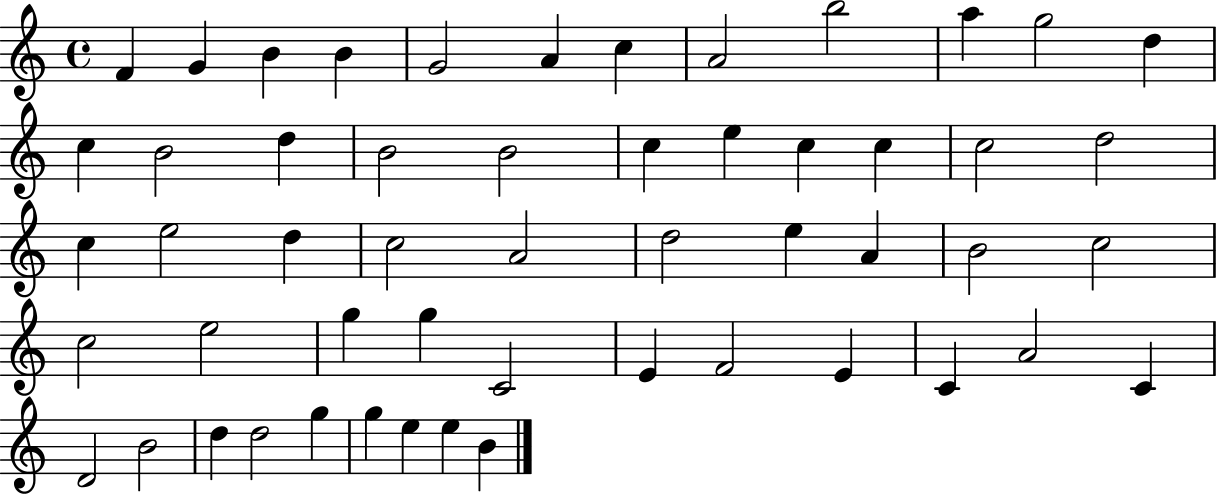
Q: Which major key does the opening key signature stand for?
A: C major